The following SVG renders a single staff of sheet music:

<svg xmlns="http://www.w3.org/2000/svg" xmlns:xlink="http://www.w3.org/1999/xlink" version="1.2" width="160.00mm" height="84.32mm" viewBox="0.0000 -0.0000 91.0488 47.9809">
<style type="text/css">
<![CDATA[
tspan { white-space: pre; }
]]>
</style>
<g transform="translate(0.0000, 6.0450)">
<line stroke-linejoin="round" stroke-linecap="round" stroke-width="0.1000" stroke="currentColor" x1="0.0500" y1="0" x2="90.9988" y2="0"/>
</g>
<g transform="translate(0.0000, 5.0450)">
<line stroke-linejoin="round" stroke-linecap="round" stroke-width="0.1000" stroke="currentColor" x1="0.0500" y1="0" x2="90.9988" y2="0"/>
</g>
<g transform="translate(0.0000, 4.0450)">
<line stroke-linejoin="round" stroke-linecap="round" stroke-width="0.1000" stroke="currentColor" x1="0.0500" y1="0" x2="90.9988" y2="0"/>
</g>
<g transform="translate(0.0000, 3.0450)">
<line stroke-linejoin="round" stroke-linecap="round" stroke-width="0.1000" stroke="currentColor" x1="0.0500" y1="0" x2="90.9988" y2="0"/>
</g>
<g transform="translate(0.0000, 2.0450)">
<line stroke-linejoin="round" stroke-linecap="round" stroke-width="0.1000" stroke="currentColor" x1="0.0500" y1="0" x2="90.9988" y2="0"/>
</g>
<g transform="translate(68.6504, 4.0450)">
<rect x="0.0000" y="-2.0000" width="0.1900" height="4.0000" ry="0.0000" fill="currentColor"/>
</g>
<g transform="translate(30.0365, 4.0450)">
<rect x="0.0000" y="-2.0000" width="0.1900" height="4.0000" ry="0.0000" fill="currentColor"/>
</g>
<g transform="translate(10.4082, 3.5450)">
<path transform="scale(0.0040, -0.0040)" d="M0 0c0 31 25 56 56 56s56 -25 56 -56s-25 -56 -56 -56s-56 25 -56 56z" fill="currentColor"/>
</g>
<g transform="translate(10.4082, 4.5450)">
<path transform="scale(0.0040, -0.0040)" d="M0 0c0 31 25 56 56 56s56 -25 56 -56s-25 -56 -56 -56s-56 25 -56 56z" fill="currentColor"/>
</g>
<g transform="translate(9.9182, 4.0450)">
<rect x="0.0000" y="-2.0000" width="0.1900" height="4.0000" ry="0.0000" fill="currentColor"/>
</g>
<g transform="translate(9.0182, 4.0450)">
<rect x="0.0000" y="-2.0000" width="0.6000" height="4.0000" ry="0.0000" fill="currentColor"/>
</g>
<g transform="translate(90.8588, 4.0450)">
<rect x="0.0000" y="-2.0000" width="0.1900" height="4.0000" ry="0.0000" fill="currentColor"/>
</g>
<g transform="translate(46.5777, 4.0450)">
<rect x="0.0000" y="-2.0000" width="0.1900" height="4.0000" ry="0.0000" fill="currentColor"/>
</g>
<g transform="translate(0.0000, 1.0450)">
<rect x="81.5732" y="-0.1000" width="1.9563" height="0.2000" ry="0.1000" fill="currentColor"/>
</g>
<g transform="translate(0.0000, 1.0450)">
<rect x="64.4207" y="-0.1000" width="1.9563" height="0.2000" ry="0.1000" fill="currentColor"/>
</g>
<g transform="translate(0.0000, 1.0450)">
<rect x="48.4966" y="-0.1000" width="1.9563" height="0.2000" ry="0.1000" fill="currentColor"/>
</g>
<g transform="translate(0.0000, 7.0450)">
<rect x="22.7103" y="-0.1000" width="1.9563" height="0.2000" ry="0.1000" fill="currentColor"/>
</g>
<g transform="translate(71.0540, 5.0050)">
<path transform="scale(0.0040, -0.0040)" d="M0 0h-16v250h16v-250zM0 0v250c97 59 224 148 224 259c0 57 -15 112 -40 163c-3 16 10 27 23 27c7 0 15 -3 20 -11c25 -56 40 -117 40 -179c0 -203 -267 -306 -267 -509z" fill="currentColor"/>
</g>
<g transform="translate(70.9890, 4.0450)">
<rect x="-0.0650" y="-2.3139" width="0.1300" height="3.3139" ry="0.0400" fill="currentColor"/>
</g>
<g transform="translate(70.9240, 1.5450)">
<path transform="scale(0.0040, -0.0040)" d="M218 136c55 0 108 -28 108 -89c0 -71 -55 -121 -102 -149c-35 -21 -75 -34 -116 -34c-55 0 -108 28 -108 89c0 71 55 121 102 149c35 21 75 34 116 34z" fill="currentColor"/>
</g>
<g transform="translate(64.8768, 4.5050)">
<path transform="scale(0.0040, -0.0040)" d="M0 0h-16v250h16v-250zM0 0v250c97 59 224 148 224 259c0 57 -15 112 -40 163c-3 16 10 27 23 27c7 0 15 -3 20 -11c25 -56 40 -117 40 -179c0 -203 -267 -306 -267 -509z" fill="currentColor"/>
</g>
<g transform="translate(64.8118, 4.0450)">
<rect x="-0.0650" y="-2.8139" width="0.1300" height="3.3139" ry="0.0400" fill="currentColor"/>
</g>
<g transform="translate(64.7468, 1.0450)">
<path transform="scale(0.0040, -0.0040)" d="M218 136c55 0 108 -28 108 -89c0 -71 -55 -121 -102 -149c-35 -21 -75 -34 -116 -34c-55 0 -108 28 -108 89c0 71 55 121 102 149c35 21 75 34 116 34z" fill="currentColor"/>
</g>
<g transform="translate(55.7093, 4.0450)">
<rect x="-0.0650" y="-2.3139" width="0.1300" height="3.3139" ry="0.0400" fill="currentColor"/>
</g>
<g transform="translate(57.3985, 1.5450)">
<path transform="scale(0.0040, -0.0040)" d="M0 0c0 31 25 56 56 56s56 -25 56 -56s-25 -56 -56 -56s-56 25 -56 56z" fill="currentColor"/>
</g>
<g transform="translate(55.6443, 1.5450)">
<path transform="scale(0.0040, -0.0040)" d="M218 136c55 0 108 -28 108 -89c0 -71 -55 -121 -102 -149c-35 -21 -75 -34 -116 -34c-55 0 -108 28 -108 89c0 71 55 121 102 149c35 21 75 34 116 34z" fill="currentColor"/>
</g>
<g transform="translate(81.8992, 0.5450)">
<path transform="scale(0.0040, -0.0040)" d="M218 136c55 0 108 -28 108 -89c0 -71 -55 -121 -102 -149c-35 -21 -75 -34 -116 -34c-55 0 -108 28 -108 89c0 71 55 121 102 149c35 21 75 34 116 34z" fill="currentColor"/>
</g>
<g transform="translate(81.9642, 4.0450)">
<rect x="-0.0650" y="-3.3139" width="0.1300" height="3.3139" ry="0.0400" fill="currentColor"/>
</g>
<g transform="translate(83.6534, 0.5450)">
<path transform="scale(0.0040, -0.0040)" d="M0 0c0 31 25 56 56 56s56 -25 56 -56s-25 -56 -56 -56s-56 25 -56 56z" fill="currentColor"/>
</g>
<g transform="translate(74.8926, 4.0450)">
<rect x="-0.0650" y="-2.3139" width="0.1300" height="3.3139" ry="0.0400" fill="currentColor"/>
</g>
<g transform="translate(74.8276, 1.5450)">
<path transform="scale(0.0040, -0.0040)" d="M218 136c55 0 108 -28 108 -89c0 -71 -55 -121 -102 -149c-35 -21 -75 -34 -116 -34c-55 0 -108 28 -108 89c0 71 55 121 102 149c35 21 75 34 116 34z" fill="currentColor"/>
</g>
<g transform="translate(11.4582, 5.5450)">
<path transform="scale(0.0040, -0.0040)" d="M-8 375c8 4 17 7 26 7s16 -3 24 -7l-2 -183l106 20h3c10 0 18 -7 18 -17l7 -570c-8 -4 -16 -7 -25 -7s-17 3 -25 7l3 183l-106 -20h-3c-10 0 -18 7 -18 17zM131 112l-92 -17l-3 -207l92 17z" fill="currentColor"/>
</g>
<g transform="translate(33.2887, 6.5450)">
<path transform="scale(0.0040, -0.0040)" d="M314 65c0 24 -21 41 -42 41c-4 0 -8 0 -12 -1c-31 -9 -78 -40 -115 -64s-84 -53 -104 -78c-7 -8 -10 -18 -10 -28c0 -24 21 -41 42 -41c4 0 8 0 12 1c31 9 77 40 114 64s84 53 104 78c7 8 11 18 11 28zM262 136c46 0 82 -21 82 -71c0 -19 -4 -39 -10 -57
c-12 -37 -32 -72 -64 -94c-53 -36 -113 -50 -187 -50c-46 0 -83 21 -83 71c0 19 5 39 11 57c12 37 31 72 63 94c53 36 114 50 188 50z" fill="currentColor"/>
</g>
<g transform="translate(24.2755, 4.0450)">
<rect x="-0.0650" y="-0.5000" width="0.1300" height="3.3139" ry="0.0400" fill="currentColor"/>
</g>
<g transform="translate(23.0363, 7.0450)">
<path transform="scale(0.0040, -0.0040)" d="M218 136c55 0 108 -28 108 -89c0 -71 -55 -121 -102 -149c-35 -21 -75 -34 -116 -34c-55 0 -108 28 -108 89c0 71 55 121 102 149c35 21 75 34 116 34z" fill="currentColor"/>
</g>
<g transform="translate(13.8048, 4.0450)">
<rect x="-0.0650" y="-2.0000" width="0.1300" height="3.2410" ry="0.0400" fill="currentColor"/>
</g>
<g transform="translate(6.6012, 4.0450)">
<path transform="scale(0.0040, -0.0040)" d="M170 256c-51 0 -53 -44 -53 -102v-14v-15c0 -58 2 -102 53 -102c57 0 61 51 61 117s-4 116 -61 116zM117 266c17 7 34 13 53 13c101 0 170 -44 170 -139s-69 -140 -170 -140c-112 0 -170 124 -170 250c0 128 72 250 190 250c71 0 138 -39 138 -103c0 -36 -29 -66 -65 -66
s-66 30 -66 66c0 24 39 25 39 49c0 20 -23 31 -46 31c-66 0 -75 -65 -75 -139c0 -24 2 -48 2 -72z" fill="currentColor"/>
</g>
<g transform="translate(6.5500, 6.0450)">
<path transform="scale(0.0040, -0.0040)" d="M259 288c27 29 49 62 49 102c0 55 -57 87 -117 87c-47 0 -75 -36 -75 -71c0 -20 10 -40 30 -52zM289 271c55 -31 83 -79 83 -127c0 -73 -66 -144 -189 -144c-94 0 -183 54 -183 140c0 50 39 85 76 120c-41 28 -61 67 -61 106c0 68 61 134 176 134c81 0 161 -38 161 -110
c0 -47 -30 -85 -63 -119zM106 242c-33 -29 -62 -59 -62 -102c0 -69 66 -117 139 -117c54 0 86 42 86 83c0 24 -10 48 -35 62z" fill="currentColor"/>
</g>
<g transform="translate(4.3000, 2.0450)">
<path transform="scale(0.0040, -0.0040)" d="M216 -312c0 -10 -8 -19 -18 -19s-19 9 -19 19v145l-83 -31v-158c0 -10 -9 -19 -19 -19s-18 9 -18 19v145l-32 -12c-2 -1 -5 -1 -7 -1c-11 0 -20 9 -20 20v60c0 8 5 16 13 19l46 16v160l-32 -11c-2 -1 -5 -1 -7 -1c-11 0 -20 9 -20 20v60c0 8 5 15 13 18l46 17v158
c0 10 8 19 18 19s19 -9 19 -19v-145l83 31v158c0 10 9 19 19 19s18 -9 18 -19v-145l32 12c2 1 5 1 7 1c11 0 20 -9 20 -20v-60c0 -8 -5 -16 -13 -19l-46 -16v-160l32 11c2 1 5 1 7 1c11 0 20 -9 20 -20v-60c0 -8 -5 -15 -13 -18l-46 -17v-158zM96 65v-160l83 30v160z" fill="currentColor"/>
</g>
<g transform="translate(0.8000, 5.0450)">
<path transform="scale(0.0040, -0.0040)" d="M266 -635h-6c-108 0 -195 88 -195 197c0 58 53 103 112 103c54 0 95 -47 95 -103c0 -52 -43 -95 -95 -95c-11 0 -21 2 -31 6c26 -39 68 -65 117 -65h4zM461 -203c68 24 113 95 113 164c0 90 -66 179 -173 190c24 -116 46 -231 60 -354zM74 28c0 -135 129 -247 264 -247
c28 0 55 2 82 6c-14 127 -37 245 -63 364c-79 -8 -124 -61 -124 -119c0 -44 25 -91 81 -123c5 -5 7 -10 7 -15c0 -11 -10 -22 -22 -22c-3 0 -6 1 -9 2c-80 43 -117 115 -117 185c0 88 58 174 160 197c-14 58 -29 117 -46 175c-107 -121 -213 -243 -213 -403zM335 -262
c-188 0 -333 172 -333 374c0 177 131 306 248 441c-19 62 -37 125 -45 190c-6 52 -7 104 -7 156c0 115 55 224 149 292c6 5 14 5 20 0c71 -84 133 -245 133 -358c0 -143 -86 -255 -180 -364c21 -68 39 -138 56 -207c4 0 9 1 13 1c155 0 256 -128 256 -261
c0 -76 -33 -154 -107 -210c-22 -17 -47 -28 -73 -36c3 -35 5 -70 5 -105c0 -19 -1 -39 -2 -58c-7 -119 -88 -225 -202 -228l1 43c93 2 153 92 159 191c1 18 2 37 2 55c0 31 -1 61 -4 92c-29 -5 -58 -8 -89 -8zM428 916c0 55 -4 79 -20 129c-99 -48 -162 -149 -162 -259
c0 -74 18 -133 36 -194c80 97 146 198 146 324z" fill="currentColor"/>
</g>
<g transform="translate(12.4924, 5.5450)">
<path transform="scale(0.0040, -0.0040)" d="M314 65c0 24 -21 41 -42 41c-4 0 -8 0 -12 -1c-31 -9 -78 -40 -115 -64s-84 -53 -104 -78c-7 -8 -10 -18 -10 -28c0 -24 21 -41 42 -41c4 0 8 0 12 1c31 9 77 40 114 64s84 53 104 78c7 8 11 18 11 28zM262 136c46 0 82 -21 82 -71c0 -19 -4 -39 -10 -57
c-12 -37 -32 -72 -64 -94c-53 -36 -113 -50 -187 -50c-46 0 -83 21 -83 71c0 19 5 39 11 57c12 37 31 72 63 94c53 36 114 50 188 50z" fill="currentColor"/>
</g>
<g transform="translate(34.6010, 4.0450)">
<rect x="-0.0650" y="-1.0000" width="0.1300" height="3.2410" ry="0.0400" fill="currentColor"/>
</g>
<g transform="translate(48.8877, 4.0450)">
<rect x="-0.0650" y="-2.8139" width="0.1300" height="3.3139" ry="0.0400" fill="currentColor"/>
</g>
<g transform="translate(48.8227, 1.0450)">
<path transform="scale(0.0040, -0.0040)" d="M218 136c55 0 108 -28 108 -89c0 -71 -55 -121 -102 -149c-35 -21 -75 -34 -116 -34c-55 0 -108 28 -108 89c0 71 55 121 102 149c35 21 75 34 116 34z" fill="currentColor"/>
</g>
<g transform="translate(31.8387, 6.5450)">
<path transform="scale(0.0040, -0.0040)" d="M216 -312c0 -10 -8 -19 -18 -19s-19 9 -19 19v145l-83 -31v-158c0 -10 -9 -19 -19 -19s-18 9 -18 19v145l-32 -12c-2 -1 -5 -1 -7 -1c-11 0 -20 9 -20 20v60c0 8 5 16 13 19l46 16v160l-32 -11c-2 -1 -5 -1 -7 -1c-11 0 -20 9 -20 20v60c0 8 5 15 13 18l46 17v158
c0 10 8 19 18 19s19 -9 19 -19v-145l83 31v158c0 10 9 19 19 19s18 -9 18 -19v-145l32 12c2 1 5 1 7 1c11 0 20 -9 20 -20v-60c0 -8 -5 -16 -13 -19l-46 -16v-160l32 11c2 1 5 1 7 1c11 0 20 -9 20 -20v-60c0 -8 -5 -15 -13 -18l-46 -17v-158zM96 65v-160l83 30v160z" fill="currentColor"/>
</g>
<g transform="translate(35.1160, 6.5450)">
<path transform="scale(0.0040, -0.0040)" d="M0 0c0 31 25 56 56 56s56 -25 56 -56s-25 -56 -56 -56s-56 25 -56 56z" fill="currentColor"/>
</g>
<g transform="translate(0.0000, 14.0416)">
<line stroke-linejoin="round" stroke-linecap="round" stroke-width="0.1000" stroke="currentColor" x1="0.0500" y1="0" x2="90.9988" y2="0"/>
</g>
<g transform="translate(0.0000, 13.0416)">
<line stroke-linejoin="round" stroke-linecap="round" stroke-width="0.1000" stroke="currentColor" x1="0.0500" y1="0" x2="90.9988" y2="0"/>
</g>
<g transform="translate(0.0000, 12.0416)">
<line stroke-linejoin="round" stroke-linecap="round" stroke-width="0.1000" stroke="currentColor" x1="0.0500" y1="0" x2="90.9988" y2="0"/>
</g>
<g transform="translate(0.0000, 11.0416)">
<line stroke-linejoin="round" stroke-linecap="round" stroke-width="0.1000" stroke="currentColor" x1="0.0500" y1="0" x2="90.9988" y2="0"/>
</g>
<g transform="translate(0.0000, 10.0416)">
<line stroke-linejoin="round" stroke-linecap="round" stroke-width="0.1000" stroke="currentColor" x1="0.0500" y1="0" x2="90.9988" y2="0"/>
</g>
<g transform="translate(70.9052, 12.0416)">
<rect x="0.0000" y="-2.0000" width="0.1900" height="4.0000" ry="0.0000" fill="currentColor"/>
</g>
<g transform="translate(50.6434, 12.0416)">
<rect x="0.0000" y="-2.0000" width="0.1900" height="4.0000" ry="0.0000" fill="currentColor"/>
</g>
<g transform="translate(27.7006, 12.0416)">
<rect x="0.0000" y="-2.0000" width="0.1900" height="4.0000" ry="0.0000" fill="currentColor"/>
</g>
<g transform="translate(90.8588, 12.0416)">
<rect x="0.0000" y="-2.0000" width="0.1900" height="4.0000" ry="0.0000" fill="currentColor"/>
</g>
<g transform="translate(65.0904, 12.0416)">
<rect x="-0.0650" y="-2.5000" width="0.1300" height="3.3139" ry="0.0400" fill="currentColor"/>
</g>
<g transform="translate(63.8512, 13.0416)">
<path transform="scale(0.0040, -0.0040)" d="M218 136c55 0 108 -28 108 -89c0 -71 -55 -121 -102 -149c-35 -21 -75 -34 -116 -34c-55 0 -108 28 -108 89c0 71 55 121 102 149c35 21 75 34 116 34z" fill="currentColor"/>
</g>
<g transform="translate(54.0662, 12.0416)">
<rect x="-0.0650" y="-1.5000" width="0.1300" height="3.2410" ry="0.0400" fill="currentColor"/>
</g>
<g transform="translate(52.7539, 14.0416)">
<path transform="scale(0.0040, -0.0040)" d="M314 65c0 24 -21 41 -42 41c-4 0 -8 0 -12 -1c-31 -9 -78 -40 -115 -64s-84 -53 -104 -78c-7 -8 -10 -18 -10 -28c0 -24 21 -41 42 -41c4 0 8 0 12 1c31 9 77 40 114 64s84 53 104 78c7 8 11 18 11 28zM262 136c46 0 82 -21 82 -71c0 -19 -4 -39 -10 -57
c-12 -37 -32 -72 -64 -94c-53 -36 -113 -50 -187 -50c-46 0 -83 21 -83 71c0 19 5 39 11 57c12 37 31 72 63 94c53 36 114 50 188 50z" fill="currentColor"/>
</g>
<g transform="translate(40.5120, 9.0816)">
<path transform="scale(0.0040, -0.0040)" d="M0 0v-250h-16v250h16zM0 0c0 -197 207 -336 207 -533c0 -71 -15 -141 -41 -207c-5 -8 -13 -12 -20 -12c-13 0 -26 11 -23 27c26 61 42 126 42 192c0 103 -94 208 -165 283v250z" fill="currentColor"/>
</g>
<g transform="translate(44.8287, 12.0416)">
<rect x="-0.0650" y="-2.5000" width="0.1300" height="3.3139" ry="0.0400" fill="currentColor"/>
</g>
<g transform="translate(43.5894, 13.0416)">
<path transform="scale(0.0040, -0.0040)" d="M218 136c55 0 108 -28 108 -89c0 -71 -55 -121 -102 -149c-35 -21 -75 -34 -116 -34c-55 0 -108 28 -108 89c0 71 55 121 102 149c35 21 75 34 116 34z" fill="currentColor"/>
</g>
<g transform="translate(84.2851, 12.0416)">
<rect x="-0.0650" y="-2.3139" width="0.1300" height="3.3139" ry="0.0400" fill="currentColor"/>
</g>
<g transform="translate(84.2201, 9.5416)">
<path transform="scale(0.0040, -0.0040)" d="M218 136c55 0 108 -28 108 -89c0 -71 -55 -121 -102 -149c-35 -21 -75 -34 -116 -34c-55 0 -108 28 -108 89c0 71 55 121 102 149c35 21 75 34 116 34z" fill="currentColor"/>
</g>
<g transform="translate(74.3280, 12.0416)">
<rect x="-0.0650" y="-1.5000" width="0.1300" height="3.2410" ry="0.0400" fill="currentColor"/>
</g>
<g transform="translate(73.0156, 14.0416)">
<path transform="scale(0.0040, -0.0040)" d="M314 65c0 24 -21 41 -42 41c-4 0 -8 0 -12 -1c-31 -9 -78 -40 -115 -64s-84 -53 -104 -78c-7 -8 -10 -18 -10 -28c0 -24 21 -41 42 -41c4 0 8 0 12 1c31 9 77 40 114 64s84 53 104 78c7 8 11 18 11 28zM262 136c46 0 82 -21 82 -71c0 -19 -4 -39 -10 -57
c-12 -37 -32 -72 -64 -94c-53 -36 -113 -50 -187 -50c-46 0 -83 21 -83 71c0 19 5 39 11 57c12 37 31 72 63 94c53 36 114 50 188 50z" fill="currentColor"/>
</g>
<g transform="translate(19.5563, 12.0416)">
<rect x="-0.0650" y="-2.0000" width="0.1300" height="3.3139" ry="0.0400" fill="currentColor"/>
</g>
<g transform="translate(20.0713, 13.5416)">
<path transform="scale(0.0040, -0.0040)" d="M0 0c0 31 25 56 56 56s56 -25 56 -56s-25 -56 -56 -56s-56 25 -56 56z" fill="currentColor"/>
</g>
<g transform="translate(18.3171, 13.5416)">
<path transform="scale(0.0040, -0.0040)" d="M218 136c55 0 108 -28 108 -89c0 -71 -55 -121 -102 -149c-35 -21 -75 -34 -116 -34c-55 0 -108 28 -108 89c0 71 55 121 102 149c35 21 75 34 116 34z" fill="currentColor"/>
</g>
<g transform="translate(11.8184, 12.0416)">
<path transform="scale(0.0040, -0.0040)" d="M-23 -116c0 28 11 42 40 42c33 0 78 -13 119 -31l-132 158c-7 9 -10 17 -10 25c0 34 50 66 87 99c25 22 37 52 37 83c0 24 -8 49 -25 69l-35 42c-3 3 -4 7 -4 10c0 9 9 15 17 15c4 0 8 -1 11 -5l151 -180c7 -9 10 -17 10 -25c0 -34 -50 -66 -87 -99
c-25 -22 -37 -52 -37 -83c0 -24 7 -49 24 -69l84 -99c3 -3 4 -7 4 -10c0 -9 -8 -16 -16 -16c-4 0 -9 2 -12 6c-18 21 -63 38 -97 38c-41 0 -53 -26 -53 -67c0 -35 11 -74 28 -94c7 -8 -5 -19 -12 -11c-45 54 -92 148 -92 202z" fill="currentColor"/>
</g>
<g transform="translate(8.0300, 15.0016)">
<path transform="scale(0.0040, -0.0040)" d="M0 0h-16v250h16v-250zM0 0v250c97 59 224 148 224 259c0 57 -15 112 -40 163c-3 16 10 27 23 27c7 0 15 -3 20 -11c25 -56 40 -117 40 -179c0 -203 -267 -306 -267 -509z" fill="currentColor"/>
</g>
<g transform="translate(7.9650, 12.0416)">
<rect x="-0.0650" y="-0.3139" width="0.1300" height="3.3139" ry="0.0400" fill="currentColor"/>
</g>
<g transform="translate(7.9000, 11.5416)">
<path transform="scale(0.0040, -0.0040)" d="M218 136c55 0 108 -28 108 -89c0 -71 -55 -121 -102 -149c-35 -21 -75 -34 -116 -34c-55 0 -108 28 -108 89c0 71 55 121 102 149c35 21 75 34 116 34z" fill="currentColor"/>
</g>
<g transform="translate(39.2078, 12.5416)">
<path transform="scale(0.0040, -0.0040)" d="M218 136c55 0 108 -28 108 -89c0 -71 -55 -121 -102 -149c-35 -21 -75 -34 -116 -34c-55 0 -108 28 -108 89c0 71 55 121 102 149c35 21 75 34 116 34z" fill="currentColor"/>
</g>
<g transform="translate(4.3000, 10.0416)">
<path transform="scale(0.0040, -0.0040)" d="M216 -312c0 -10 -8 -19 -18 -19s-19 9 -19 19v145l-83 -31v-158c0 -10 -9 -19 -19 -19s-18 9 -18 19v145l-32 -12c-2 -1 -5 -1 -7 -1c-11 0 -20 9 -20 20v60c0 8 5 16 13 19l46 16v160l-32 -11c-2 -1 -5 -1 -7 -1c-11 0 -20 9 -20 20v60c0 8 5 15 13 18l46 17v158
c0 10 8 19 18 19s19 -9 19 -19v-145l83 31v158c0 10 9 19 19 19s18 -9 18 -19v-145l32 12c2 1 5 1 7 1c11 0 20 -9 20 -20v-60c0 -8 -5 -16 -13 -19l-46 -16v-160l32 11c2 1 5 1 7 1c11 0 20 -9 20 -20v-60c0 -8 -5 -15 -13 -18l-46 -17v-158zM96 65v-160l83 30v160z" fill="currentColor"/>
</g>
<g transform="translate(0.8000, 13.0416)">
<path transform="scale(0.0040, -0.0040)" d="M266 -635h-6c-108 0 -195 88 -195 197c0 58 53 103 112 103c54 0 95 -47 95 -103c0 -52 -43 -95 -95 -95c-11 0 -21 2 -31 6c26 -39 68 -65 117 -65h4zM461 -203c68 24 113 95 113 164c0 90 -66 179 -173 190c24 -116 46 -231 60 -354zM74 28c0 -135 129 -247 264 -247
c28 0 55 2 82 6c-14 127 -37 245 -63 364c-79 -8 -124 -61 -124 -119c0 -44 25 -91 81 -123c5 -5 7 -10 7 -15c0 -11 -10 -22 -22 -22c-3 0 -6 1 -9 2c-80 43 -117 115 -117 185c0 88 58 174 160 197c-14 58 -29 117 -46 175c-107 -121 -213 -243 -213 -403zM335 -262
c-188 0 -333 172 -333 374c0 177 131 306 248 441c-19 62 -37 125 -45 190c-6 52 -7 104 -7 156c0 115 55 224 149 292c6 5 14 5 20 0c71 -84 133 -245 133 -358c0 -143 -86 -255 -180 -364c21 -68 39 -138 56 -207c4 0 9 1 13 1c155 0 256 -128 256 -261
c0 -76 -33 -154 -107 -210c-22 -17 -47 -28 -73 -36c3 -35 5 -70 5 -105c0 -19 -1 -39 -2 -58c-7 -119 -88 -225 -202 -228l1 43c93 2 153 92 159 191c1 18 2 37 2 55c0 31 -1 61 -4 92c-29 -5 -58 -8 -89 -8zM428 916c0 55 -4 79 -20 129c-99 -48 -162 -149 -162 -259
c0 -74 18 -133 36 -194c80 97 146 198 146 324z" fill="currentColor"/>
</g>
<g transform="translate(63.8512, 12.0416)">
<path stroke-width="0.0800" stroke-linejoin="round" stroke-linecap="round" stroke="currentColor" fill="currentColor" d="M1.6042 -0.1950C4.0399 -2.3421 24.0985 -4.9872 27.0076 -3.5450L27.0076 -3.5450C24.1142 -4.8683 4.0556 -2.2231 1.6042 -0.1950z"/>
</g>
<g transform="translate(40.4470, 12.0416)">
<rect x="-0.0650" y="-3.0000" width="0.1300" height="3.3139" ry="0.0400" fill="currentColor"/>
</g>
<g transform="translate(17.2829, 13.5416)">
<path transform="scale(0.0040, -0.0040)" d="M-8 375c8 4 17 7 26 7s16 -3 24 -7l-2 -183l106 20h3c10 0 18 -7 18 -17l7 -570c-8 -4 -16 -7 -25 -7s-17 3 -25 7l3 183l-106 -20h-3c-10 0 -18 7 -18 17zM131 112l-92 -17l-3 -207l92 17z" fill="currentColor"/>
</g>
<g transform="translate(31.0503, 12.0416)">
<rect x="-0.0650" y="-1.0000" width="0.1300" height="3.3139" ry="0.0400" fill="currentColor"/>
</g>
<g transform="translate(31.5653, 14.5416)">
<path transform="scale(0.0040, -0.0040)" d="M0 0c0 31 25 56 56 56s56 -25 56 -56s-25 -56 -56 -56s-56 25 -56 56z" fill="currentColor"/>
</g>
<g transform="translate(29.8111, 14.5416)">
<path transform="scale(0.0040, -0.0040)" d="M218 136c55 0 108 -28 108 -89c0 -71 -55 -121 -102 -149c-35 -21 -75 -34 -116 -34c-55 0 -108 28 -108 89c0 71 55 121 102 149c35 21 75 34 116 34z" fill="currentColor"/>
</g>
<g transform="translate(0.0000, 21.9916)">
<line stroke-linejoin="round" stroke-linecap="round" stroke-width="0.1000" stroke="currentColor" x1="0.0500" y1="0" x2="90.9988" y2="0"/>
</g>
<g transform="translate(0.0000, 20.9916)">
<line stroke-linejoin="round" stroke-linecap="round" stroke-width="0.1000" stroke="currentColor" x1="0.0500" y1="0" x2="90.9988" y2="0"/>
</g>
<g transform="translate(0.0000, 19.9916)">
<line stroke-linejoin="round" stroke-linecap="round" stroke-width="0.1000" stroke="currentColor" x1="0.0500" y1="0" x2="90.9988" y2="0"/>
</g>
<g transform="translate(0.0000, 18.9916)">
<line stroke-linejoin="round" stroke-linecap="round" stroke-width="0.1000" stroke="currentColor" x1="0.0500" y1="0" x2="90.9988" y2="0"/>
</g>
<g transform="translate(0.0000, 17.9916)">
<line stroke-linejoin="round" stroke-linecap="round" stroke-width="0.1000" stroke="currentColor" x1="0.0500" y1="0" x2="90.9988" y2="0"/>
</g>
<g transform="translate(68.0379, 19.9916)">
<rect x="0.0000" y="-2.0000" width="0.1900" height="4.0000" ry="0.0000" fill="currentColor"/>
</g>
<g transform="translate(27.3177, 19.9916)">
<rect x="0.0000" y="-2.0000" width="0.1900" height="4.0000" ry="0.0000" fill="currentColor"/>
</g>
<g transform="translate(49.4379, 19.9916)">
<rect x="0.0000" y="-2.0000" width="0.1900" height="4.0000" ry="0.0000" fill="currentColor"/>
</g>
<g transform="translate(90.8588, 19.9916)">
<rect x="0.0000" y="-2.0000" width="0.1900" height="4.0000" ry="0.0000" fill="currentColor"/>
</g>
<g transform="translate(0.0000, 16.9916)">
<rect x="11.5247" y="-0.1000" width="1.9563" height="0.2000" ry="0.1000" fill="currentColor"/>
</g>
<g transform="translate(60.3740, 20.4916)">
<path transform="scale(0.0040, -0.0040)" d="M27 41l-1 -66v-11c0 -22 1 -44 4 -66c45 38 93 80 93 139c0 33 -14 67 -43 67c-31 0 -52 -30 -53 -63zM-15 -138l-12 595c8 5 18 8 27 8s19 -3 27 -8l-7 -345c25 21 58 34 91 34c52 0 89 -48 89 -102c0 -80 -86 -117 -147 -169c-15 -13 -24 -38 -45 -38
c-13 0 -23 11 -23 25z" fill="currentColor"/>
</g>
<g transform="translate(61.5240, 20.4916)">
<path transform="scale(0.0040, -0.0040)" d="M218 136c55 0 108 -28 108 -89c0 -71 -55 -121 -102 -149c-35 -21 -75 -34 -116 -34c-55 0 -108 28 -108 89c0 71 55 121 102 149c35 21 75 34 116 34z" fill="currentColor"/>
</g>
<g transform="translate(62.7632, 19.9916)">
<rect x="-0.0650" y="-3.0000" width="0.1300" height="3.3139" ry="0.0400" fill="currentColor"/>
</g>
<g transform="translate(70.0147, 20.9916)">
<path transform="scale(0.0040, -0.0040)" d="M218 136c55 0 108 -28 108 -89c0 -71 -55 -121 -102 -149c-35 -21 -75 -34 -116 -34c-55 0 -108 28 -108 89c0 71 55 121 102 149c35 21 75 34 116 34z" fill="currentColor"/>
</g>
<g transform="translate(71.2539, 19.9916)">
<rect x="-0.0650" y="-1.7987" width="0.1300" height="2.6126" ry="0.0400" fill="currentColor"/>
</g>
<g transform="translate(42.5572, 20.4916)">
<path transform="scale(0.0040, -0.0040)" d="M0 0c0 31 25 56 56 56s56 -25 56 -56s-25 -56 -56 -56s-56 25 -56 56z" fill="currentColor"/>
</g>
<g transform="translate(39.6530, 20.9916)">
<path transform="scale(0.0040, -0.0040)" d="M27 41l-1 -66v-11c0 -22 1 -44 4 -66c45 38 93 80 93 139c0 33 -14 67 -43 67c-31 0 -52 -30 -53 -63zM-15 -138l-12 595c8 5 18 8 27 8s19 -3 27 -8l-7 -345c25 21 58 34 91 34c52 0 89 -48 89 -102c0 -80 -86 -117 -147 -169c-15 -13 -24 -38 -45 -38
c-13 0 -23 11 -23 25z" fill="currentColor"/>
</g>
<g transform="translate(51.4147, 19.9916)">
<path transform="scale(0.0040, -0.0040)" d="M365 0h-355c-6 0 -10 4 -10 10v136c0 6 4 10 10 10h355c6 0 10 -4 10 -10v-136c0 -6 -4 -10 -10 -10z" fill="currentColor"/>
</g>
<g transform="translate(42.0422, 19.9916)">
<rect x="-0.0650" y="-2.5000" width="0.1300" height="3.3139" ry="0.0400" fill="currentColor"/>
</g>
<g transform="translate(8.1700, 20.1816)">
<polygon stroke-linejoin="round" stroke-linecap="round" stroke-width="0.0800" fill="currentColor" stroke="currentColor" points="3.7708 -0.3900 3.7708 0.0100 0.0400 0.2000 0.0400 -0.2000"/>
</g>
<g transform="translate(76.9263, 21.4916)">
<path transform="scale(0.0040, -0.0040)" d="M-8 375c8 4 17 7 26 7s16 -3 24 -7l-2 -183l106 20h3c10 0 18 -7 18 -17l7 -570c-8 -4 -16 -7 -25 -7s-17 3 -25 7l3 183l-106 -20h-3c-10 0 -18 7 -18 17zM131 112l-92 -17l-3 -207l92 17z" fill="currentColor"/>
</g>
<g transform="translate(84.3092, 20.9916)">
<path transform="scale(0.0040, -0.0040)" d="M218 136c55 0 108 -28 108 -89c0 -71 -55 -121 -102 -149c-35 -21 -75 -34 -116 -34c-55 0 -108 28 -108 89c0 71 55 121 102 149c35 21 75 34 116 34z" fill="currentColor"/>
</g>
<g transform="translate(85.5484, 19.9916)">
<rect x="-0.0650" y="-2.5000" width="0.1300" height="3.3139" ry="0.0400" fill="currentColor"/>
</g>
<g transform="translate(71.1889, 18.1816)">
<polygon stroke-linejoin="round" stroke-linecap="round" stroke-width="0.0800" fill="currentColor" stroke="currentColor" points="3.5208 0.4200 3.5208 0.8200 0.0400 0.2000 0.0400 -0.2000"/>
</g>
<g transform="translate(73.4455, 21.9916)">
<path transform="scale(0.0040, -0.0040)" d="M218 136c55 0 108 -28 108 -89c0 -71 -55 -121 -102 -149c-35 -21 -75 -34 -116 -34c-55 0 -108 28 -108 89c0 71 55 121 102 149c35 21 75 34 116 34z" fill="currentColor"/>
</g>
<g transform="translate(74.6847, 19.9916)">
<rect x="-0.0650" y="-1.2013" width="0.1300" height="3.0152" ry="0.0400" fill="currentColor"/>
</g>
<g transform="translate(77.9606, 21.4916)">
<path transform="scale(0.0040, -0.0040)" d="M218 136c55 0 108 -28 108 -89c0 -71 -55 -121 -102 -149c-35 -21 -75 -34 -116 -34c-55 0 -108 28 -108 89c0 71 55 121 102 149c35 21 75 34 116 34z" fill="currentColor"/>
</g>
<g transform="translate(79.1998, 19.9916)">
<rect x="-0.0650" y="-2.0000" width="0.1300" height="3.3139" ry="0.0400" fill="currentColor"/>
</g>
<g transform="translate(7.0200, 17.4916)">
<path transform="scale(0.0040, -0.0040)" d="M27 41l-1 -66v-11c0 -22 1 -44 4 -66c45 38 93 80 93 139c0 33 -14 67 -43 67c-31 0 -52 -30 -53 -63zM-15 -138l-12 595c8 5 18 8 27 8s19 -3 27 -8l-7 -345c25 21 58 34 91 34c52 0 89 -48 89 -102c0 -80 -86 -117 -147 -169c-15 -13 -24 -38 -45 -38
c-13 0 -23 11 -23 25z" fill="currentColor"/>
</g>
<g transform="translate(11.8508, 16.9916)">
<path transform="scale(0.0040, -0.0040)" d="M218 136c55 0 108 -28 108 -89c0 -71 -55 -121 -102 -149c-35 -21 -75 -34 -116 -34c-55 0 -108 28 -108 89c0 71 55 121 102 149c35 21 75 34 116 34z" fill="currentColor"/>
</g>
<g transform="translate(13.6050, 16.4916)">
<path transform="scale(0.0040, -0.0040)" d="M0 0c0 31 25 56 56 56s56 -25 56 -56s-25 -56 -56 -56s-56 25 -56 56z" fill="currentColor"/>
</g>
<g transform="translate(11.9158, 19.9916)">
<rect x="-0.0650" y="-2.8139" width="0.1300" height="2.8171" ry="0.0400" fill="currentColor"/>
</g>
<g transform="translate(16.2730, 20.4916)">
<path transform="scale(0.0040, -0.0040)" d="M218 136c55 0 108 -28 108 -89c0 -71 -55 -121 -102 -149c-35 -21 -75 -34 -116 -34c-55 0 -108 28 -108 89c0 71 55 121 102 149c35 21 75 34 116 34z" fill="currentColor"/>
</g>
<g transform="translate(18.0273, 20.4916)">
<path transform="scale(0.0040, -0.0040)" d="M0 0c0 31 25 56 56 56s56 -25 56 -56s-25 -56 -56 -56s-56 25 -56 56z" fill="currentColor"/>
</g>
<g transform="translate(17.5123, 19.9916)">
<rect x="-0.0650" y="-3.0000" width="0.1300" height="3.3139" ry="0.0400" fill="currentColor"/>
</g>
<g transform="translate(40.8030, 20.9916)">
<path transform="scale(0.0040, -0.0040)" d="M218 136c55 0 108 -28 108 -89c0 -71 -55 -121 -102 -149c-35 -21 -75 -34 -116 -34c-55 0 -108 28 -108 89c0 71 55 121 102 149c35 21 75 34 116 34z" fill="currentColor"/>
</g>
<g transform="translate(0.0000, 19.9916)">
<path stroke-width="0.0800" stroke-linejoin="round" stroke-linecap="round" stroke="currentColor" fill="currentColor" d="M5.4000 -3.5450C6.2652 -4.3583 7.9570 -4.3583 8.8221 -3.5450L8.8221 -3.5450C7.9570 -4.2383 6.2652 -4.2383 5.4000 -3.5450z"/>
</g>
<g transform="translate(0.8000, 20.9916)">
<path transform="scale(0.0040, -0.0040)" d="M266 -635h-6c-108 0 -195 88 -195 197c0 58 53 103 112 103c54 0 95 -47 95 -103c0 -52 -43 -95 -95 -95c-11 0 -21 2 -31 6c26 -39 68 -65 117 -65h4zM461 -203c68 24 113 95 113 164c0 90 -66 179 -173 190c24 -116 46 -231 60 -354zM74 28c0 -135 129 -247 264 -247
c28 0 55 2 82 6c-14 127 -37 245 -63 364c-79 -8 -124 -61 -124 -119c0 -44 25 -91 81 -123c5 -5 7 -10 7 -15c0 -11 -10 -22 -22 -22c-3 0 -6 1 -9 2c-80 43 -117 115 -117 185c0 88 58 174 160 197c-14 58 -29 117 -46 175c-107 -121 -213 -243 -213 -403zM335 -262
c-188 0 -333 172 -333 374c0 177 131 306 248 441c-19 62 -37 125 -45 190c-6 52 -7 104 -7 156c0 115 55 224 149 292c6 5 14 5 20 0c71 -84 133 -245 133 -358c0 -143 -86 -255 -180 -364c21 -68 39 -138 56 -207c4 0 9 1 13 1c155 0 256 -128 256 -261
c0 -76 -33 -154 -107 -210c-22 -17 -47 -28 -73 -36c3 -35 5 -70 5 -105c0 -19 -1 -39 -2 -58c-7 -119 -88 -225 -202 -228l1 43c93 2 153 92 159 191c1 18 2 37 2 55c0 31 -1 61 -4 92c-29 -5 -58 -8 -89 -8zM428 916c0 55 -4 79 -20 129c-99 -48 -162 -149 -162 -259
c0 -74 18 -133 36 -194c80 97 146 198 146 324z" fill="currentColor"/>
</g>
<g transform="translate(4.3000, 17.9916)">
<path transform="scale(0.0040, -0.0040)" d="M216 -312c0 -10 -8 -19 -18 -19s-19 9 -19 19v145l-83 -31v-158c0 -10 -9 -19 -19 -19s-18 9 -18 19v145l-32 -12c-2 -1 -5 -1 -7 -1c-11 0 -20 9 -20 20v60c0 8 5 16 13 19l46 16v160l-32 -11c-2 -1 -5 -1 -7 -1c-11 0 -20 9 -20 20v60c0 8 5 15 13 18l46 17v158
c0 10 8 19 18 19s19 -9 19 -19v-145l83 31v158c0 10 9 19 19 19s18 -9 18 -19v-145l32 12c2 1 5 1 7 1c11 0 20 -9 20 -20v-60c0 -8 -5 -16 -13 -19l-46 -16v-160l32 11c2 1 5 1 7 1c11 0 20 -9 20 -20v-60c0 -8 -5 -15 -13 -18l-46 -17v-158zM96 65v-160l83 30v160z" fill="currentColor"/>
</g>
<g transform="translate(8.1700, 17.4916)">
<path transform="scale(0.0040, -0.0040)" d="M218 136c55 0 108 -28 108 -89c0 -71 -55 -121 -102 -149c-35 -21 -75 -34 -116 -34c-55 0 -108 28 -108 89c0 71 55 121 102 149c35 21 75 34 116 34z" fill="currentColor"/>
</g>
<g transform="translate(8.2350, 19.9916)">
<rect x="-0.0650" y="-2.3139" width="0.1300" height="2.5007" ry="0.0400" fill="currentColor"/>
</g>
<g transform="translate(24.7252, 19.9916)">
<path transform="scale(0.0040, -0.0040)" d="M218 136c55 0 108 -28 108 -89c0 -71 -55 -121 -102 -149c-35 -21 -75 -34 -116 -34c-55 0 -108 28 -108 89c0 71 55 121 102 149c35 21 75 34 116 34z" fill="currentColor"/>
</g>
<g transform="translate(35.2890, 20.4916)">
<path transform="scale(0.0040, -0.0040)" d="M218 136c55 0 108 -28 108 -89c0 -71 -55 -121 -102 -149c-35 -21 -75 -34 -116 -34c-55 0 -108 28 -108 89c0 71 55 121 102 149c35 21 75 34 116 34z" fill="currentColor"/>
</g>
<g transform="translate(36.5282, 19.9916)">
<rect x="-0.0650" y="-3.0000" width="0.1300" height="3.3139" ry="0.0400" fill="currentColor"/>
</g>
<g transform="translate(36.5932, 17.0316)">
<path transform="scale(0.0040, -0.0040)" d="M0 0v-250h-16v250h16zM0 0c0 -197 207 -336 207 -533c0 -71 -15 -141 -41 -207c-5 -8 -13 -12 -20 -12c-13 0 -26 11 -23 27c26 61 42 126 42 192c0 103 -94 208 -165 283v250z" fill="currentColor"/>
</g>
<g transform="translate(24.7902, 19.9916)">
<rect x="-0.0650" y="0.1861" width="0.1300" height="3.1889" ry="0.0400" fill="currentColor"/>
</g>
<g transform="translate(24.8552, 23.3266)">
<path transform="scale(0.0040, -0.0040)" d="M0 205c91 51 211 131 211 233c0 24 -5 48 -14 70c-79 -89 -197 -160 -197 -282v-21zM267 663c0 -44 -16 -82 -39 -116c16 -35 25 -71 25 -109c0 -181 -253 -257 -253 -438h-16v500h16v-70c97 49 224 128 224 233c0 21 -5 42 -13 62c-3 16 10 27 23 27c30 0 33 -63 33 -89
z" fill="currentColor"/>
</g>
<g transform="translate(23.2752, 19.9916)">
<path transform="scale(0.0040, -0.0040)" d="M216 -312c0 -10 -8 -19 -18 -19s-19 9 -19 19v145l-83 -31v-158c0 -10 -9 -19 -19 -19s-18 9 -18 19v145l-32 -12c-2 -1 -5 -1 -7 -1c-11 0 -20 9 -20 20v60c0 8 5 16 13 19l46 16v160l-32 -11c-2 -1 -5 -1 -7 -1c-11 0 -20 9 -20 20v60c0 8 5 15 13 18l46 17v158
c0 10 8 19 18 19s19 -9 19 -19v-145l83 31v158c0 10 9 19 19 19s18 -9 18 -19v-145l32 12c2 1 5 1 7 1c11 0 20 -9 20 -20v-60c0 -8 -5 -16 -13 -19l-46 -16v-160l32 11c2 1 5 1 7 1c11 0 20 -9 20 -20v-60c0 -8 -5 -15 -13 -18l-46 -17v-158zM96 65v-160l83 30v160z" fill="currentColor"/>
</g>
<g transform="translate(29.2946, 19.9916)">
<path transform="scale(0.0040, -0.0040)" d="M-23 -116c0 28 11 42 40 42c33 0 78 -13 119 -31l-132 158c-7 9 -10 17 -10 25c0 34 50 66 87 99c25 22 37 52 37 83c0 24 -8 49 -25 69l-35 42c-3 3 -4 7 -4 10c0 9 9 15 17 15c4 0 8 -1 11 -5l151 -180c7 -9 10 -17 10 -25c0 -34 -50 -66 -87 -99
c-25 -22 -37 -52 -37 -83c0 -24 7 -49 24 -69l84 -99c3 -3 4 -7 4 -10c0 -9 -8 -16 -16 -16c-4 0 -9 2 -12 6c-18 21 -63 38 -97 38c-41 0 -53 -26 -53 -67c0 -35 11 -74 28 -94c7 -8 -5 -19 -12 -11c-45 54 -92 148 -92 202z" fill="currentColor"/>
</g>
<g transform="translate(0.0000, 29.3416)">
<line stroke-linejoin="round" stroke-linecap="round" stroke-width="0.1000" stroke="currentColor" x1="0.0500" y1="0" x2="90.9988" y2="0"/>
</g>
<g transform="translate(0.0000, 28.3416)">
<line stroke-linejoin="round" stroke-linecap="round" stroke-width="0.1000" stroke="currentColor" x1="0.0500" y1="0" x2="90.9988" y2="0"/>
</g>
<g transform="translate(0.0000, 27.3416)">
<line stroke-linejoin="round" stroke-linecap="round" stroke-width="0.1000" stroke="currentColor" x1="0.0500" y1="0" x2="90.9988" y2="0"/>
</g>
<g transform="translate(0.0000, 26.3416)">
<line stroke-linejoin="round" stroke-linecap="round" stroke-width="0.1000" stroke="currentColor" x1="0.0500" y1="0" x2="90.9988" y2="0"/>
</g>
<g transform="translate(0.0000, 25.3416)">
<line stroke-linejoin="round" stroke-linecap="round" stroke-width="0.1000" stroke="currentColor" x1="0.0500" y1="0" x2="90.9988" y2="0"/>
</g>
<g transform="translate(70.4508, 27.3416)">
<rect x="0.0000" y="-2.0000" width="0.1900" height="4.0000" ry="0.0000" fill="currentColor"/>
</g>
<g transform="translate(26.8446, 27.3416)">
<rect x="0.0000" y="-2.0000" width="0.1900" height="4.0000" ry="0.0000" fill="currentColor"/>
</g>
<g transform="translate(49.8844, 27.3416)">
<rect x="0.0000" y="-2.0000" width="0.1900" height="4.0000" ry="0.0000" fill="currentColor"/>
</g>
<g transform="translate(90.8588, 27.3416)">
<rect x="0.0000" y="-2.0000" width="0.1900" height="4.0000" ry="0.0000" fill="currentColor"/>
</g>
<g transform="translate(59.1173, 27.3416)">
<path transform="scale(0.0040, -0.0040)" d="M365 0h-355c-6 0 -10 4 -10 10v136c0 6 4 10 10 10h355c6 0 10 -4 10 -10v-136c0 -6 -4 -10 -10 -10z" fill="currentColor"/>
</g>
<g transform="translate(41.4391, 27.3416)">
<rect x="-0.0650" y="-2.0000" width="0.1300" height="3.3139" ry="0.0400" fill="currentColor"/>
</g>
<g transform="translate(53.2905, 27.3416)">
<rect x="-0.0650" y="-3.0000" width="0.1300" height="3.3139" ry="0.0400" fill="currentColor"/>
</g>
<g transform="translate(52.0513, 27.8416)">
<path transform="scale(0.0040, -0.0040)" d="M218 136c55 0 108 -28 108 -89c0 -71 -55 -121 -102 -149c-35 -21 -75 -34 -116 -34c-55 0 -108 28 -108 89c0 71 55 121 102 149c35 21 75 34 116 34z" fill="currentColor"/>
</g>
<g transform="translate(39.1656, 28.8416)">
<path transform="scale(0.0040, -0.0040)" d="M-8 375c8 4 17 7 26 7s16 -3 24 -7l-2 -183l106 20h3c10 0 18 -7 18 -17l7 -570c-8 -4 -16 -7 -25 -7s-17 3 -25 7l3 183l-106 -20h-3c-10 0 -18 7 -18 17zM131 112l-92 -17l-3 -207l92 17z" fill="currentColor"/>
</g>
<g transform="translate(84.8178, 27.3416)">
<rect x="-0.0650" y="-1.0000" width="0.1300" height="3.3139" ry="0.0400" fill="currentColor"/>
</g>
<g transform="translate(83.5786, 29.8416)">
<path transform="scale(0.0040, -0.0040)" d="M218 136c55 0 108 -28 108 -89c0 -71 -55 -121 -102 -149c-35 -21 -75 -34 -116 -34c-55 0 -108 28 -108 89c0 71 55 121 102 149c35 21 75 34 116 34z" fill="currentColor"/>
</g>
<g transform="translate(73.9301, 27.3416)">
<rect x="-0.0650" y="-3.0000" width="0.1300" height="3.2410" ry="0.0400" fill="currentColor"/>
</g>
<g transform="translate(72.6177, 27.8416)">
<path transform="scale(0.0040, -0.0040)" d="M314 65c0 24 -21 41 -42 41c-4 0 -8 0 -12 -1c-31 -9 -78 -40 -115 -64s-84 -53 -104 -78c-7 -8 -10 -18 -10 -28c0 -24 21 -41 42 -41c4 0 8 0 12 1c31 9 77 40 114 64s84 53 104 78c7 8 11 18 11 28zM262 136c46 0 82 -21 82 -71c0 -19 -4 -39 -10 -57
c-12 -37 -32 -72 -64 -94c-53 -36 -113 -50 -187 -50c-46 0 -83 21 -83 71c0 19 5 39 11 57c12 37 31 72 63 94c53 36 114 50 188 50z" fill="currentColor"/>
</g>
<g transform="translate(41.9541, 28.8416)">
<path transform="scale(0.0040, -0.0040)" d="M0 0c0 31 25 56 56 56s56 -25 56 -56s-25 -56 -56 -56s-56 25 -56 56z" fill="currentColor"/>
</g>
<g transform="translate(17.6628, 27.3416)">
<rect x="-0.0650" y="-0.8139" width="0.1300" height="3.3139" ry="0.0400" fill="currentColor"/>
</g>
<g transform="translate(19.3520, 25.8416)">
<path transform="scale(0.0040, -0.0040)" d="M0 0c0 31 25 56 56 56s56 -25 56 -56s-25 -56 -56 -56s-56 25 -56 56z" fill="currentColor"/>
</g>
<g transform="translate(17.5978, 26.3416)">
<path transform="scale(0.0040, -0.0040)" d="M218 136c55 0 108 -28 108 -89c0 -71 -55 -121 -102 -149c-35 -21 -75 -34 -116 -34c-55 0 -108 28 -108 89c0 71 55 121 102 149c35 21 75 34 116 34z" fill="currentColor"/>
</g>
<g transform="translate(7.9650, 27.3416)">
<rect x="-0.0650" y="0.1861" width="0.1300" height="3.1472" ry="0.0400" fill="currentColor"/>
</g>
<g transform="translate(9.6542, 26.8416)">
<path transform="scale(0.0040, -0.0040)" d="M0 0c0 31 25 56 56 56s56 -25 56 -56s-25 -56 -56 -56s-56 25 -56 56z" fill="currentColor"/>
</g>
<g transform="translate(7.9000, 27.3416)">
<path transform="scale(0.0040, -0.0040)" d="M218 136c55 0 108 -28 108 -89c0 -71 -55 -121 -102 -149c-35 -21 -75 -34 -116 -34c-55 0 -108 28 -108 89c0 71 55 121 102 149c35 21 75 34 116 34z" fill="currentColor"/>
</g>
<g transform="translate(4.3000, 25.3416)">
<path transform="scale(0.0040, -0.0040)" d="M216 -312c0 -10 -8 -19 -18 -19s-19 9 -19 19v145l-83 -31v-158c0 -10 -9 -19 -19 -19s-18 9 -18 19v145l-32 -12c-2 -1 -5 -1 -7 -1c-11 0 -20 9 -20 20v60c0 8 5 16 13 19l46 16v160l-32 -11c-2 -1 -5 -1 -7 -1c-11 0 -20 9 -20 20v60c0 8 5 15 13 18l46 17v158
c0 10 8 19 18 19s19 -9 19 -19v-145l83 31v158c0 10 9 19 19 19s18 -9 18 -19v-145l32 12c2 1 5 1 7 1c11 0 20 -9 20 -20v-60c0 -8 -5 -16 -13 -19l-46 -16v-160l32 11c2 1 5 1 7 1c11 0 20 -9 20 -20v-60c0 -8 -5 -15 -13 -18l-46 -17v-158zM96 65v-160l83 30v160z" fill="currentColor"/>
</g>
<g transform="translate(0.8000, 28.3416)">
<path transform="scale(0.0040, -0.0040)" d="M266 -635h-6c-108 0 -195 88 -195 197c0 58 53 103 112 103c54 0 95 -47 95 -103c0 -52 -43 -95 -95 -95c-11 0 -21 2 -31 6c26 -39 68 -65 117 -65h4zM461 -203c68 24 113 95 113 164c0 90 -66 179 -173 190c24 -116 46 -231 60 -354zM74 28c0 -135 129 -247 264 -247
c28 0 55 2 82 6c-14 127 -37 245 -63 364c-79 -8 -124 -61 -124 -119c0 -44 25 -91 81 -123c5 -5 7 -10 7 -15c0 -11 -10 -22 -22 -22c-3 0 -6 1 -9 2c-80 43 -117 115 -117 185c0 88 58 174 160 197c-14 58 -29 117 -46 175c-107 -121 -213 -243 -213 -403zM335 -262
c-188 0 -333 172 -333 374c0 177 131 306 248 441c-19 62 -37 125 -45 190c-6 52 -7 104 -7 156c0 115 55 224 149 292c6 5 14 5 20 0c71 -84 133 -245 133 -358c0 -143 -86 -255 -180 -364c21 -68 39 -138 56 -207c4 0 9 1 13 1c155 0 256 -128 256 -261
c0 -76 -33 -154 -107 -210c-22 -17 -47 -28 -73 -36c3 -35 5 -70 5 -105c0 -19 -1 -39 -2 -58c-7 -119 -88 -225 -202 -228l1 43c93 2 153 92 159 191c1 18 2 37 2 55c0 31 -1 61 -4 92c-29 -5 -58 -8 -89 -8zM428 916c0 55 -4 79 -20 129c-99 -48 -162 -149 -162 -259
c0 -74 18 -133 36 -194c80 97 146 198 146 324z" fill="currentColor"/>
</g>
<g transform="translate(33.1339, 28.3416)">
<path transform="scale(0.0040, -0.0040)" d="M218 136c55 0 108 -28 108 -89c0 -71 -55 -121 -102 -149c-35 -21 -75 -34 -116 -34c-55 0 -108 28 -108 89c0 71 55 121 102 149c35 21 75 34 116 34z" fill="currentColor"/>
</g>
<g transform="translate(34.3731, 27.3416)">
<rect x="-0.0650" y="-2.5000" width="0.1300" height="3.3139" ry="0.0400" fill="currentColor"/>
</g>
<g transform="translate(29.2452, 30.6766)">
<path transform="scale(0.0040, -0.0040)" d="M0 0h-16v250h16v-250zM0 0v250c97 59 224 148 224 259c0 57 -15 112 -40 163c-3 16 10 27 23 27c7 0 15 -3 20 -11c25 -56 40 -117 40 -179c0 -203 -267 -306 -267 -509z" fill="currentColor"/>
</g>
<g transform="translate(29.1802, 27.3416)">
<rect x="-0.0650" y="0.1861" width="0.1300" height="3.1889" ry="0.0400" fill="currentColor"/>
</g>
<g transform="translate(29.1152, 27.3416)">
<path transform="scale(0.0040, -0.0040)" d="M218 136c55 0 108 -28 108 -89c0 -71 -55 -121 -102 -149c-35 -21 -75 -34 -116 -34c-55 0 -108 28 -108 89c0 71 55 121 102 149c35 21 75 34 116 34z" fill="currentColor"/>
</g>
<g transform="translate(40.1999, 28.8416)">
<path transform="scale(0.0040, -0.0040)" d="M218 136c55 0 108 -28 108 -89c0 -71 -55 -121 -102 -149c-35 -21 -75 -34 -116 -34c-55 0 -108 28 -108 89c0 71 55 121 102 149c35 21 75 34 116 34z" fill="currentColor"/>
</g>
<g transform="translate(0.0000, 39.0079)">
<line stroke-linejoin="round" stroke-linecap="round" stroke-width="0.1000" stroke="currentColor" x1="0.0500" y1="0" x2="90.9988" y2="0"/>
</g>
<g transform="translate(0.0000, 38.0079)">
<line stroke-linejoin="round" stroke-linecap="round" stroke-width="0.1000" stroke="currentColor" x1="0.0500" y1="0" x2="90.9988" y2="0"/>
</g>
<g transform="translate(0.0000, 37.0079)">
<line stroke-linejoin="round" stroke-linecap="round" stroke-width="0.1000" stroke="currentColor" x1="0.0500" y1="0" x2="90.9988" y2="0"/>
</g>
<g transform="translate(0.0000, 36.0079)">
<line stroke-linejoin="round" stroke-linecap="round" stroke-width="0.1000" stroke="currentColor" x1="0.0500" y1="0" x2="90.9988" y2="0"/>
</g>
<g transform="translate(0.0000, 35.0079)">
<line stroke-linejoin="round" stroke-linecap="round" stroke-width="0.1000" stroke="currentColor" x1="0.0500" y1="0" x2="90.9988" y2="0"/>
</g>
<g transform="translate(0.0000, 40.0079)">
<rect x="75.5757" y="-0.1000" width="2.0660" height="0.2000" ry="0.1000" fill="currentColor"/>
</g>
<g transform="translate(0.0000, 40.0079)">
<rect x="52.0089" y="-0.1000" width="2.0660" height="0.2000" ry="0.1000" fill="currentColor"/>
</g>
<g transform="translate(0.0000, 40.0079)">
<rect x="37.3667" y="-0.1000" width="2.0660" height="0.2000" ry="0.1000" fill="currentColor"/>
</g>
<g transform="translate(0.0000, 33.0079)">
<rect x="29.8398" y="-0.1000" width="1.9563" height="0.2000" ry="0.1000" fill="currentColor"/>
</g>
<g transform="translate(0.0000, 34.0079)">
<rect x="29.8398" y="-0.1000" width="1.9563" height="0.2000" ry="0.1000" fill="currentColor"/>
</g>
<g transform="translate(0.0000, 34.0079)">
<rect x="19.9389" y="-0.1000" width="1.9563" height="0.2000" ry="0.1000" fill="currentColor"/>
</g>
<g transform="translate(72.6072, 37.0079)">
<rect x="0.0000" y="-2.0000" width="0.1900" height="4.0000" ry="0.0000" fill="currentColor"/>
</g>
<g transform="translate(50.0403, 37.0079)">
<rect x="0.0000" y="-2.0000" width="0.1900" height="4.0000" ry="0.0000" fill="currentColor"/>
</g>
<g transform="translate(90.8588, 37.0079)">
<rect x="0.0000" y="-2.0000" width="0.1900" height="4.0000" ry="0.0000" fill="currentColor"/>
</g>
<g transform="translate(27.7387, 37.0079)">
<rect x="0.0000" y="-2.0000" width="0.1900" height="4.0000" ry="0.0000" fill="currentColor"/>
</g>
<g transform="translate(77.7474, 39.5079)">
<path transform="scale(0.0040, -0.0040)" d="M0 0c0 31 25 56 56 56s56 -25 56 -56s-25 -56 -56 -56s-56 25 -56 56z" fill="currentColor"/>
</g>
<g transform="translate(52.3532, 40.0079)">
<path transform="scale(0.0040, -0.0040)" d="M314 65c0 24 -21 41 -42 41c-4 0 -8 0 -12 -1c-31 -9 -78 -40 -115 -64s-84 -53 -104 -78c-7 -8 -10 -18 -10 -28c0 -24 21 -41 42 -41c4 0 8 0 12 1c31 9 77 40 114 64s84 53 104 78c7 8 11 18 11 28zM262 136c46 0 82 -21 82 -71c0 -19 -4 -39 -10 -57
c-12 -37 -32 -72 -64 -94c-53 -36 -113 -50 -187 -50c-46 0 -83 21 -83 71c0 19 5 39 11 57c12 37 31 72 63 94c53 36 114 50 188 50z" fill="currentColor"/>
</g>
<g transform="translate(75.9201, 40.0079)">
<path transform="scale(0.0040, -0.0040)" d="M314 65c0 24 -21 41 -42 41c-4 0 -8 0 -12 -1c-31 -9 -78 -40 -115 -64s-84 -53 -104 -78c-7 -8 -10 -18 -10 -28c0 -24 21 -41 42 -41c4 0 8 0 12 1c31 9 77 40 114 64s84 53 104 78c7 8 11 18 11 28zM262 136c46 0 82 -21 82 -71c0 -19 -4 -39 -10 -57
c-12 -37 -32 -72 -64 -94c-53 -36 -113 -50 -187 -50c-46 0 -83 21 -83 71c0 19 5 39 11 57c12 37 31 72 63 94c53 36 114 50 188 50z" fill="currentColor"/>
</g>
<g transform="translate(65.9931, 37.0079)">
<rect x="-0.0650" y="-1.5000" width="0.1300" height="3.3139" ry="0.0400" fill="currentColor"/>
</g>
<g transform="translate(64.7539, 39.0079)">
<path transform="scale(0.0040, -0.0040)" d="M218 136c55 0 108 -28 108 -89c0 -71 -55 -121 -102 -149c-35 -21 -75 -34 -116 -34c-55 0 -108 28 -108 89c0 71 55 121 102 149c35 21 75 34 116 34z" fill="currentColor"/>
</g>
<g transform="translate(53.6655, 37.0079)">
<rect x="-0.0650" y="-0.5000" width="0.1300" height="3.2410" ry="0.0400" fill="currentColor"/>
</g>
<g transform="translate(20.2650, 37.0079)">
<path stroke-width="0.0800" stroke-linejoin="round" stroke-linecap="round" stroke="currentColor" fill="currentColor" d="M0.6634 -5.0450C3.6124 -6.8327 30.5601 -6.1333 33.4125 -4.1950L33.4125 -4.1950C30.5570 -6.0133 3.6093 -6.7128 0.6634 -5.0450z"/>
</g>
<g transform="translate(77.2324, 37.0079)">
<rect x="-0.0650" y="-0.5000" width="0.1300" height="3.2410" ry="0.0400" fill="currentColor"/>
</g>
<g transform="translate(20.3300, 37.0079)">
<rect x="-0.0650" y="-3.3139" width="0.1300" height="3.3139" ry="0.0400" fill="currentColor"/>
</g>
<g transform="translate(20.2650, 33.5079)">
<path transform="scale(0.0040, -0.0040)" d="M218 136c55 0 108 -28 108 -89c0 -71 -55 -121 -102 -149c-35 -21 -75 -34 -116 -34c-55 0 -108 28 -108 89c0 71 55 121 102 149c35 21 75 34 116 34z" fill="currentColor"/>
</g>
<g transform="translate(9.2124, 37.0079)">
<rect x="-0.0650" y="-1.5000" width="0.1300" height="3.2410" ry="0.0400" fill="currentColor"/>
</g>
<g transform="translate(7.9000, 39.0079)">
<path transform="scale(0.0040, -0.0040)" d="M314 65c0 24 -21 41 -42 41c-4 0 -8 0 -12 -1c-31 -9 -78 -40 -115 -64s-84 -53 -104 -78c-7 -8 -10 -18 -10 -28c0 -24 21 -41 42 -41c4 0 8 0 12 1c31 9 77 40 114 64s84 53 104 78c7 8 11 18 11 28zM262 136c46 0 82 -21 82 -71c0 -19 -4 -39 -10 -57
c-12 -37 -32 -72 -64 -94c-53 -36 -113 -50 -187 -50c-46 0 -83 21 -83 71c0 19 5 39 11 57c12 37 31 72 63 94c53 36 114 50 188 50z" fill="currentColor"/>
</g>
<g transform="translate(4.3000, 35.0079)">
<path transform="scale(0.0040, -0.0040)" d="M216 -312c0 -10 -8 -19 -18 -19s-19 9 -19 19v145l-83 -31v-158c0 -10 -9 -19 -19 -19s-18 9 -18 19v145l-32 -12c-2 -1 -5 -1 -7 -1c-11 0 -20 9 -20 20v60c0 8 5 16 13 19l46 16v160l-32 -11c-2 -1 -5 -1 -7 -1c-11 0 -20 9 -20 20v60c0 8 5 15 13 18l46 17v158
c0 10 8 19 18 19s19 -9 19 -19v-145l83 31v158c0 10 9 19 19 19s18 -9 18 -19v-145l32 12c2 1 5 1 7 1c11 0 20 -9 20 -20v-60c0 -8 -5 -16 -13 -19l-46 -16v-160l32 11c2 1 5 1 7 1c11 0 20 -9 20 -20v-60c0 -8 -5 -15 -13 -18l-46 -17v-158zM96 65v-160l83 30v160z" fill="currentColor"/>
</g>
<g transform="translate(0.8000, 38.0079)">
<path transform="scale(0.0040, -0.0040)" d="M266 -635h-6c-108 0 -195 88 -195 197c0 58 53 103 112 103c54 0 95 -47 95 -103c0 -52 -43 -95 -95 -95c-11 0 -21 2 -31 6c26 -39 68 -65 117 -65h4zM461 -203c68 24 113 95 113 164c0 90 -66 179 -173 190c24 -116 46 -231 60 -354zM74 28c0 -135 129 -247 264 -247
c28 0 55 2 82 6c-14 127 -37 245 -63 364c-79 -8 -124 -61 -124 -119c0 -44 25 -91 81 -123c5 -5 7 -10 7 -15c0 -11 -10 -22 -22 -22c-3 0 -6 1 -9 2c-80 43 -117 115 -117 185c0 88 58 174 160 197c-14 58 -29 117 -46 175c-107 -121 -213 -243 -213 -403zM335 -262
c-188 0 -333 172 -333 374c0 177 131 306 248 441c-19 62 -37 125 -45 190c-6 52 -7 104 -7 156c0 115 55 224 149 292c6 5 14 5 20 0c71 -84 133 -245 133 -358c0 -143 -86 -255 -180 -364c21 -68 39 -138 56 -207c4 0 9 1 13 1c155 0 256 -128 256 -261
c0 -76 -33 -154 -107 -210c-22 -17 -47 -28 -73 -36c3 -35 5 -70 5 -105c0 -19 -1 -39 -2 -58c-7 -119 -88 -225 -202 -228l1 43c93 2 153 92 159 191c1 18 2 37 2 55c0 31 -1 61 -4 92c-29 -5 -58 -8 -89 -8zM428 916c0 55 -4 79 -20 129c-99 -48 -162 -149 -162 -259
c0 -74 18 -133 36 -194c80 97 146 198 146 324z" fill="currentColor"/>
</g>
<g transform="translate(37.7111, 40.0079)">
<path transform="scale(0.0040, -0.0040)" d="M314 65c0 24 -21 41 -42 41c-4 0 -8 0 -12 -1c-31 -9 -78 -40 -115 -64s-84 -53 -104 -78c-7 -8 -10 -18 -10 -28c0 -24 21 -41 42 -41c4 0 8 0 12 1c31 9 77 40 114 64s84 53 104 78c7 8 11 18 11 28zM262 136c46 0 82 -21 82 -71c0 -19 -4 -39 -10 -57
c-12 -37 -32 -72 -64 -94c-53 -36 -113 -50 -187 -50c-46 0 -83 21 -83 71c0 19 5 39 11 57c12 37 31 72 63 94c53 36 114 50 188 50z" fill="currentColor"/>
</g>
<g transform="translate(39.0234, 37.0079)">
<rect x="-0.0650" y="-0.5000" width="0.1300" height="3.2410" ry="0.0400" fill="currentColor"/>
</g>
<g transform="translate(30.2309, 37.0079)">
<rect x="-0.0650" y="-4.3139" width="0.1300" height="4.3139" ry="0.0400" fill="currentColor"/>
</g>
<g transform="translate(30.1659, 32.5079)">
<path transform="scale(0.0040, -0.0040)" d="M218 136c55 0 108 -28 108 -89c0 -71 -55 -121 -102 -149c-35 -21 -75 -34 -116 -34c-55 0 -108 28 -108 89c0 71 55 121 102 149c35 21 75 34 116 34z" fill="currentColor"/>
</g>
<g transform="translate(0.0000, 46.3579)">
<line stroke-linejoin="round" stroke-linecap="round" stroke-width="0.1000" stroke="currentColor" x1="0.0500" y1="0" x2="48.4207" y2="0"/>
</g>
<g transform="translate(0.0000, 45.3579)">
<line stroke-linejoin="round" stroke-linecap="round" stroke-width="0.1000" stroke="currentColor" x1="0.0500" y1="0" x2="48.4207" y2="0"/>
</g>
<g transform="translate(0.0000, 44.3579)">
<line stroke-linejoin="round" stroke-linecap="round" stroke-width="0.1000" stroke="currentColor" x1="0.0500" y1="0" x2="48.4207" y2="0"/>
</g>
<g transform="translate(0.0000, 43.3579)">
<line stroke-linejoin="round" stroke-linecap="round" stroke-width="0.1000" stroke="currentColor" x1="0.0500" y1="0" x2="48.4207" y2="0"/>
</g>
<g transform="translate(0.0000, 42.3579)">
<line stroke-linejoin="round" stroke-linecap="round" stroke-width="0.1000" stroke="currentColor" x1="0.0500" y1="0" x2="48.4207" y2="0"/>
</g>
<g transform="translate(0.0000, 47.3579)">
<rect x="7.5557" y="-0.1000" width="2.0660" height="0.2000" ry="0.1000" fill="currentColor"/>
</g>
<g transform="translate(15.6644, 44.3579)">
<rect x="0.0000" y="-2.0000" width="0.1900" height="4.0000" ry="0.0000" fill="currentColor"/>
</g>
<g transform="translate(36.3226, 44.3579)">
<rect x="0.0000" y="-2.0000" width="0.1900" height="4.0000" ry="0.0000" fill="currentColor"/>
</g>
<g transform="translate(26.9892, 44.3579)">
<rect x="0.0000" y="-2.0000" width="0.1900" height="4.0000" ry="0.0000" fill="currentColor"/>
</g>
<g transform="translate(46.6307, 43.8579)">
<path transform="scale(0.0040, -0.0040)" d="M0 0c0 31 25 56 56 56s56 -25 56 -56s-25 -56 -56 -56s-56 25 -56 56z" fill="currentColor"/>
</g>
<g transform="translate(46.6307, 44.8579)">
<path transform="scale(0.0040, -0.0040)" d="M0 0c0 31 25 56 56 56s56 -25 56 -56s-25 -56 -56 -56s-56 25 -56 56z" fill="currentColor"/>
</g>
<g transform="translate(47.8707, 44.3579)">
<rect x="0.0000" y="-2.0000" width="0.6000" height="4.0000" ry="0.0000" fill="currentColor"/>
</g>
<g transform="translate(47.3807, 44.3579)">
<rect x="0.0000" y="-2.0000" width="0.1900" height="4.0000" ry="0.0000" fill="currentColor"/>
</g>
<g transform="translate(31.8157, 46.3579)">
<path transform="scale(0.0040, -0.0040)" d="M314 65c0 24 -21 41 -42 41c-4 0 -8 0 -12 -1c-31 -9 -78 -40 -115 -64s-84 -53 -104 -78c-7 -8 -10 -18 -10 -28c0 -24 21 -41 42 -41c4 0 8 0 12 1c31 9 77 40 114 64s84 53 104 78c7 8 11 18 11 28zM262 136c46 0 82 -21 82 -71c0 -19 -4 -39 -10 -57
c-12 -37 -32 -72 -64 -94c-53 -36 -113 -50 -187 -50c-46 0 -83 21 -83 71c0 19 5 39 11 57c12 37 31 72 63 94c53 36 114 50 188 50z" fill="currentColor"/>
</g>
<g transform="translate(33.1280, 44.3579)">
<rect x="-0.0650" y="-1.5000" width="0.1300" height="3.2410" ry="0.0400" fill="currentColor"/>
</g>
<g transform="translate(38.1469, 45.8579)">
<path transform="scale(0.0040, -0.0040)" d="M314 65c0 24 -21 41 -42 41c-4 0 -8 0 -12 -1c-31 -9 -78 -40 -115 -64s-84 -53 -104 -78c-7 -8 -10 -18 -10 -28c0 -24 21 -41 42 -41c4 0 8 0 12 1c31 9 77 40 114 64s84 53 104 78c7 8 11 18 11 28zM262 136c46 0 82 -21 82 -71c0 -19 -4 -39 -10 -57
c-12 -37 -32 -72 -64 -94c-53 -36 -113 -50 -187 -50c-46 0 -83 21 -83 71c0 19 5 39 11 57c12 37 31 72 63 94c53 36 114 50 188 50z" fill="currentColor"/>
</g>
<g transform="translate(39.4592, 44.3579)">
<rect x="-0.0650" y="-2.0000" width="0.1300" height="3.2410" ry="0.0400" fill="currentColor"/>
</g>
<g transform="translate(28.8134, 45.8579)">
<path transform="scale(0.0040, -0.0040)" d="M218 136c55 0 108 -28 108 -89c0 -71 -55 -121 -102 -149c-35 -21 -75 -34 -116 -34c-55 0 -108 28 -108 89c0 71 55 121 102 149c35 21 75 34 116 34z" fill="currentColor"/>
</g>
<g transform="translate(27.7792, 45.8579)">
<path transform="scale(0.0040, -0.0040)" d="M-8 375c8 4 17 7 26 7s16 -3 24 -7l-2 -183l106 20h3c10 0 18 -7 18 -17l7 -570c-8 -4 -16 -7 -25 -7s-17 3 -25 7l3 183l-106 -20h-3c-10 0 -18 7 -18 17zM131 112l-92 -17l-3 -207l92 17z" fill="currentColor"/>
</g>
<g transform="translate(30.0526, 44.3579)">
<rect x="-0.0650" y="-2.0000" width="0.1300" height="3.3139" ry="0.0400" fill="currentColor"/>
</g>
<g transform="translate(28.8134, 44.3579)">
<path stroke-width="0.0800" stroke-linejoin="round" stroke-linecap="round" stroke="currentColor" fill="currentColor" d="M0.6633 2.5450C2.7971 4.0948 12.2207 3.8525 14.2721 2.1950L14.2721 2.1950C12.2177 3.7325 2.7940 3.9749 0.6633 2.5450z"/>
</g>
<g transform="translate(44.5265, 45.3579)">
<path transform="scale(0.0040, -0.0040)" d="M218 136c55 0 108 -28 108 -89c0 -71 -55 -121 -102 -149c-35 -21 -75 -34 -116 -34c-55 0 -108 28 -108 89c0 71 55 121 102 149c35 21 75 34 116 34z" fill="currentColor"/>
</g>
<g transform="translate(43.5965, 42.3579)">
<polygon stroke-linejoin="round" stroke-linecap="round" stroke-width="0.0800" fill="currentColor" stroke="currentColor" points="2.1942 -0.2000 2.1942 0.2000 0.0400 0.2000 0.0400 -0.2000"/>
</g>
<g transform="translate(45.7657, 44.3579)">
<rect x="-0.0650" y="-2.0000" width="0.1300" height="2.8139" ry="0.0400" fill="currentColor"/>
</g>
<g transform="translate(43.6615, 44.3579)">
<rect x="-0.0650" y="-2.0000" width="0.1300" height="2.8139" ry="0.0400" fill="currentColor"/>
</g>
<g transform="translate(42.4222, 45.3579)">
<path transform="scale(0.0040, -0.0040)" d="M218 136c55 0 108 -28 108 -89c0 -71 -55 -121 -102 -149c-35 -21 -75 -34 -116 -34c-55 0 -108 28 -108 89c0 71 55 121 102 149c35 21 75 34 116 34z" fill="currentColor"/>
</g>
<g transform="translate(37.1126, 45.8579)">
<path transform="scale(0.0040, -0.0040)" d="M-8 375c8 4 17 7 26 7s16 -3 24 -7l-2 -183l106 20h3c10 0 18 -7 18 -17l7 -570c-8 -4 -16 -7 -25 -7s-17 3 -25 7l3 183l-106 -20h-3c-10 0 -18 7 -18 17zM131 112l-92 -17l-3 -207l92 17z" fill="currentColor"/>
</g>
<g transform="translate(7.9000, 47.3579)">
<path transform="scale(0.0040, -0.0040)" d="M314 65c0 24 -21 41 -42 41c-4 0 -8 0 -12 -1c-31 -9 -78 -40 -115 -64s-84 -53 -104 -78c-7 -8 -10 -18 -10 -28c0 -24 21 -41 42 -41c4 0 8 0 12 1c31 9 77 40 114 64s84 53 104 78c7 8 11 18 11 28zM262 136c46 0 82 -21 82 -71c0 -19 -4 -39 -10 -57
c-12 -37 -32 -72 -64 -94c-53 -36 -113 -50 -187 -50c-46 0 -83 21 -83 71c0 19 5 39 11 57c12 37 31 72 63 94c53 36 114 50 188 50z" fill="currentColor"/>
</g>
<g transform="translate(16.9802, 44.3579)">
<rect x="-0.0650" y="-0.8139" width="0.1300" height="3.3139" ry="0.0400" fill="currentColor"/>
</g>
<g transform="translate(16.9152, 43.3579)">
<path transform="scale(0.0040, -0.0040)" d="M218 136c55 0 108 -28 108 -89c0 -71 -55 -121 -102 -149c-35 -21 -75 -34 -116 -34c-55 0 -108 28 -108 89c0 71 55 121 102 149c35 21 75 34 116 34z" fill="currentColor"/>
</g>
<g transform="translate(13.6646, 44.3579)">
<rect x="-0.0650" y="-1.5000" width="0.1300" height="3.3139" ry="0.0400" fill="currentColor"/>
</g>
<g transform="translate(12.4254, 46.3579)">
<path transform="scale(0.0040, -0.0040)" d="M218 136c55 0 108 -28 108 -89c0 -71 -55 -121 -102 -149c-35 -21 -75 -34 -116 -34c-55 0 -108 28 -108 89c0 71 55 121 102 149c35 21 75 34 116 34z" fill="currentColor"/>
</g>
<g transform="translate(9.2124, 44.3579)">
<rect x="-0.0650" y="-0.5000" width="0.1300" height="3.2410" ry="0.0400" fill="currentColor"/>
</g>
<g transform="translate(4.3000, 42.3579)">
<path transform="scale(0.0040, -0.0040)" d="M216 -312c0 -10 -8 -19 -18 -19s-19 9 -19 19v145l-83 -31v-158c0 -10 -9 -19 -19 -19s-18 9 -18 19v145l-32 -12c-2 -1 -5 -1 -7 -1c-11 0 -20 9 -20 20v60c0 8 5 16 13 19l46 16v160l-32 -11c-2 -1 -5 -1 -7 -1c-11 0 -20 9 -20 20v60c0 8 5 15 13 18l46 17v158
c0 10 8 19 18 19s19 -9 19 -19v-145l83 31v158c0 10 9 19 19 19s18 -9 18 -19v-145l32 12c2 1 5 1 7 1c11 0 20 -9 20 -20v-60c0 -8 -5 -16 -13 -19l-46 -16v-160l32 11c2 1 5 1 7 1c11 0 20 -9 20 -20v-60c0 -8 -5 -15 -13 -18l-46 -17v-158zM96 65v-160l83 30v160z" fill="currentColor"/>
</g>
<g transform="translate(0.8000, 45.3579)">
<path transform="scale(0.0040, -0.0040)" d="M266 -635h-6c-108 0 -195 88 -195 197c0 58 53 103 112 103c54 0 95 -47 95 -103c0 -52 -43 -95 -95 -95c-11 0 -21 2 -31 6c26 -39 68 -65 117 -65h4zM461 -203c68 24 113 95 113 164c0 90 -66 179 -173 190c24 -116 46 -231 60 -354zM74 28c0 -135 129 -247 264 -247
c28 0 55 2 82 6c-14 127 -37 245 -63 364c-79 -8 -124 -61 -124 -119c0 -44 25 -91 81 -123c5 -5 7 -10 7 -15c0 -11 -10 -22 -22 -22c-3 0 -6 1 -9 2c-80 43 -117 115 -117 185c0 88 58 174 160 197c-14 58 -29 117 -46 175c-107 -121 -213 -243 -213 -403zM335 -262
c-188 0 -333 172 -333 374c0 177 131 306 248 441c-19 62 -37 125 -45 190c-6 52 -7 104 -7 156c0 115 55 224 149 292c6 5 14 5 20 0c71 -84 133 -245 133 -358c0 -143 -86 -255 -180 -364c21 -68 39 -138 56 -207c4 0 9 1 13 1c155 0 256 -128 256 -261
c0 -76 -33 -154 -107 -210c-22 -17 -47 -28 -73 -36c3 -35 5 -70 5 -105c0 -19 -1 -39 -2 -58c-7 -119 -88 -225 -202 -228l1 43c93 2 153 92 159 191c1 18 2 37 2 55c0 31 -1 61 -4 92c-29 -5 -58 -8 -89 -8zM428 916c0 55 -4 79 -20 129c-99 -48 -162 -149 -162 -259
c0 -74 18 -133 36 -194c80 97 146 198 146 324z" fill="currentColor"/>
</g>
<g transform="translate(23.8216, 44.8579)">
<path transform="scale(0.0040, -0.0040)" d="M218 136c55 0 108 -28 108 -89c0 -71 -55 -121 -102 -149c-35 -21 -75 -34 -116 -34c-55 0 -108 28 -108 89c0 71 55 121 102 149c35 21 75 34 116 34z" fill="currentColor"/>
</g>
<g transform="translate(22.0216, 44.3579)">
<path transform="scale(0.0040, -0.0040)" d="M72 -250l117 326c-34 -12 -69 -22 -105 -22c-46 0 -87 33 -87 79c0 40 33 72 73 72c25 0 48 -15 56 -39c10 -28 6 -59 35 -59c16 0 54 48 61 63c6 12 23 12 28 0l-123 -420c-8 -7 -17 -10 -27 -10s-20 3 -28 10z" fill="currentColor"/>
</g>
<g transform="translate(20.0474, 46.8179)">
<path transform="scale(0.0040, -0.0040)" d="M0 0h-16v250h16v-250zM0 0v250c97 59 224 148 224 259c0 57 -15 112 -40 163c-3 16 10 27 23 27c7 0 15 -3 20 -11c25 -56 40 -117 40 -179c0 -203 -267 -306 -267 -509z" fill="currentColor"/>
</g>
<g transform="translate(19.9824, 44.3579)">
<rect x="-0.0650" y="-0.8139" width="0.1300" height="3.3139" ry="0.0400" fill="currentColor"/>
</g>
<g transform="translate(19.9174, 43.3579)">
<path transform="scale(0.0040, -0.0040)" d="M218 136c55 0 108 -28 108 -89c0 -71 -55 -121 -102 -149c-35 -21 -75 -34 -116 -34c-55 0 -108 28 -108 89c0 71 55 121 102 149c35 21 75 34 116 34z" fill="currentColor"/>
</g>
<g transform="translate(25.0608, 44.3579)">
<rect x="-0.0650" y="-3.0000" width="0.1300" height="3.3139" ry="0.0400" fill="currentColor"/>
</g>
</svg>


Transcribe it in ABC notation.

X:1
T:
M:6/8
L:1/8
K:G
|: =F4 C2 | ^D6 | a2 g3 a | g g2 b3 |
c z2 =F3 | D3 A G2 | E4 (G2 | E4 g2 |
_g) a3/2 A3 ^B/2 | z2 A _G3 | z4 _A2 | G E =F2 G2 |
B3 d3 | B G2 =F3 | A2 z4 | A4 D2 |
E4 (b2 | d'2 C4 | C4) E2 | C6 |
C4 E2 | d2 d z A2 | (=F2 E4 | =F4 G) G :|